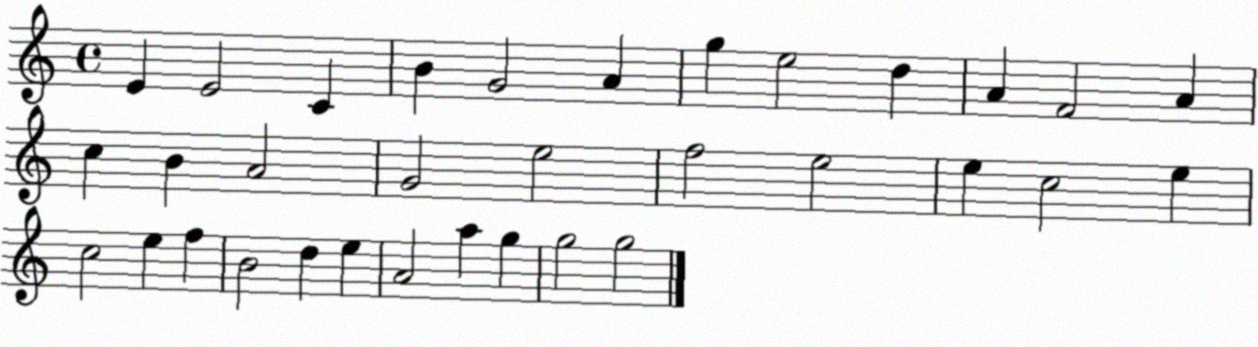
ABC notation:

X:1
T:
M:C
L:1/8
K:C
E2 E4 C2 | B2 G4 A2 | g2 e4 d2 | A2 F4 A2 |
c2 B2 A4 | G4 e4 | f4 e4 | e2 c4 e2 |
c4 e2 f2 | B4 d2 e2 | A4 a2 g2 | g4 g4 |]